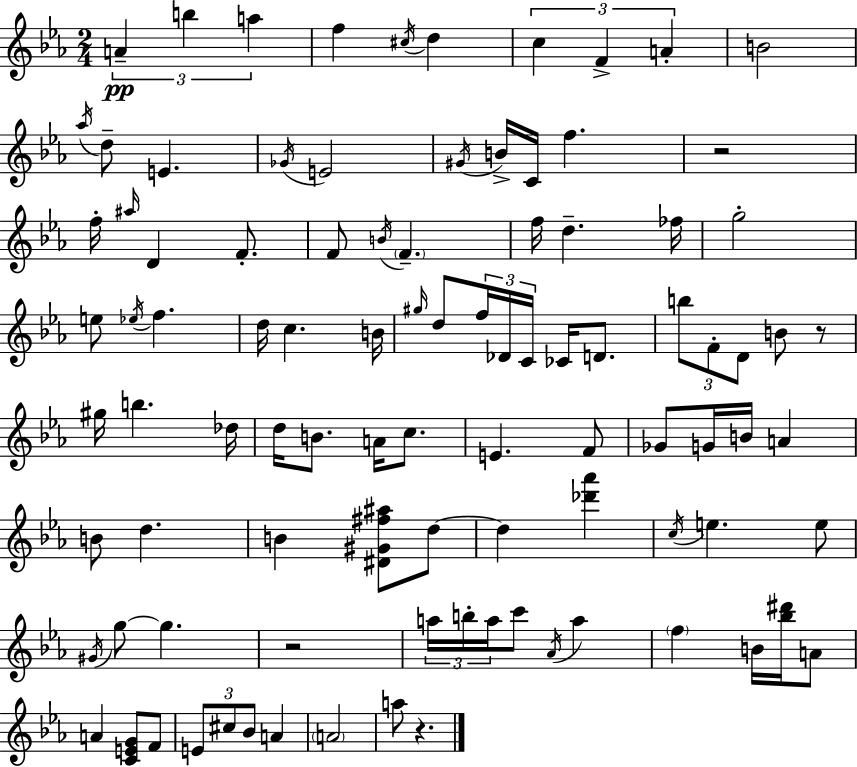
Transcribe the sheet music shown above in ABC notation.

X:1
T:
M:2/4
L:1/8
K:Cm
(3!pp!!tenuto!=A2 =b2 =a2 | f2 {/^c/2} d2 | (3c2 !accent!F2 .=A2 | =B4 |
{/a/2} !tenuto!d =E3 | {/_G/2} =E4 | {/^G/2} !accent!=B/2 C/2 f3 | z4 |
.f/2 {^a/2} D2 .F3/2 | F {/=B/2} !tenuto!F3 | f/2 !tenuto!d3 _f/2 | .g4 |
=e {/_e/2} f3 | d/2 c3 =B/2 | {^g/2} d (3f/2 _D/2 C/2 _C/2 =D3/2 | (3=b .F D =B z |
^g/2 =b3 _d/2 | d/2 =B3/2 =A/2 c3/2 | =E3 F | _G =G/2 =B/2 =A2 |
=B d3 | =B2 [^D^G^f^a] =d- | d2 [_d'a']2 | {/c/2} =e3 =e |
{/^G/2} =g- =g3 | z4 | (3=a/2 .=b/2 =a/2 c' {/_A/2} =a2 | f2 =B/2 [_b^d']/2 =A |
=A2 [C=EG] F | (3=E ^c B =A2 | =A4 | =a z3 |]